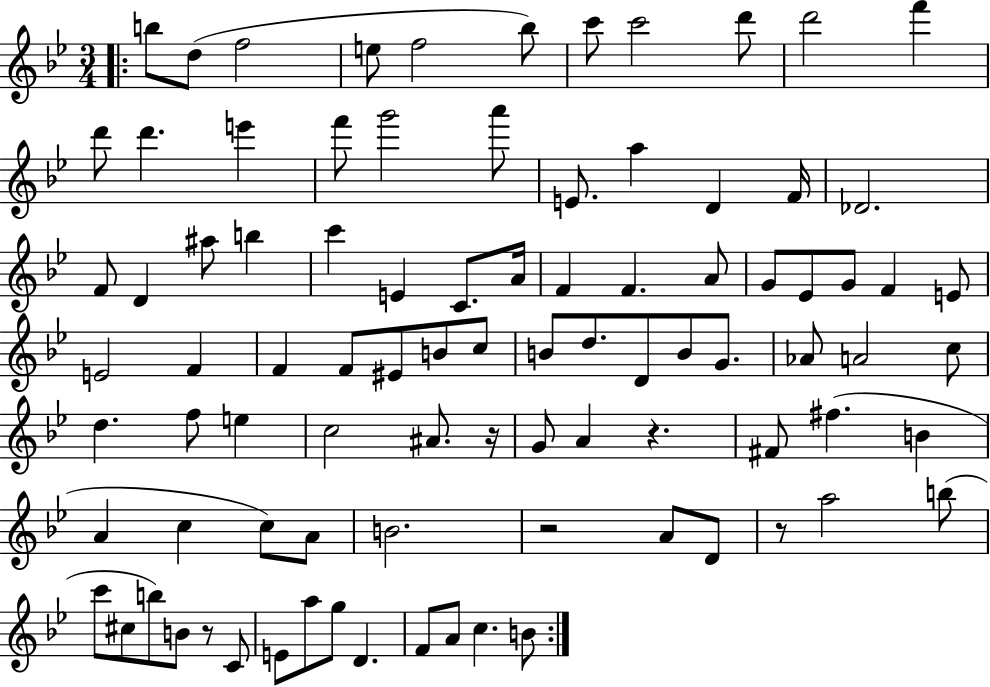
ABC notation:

X:1
T:
M:3/4
L:1/8
K:Bb
|: =b (d f4 | =e f4 b) | c' c'4 d' | d'4 f'2 |
d' d'3 =e'2 | f' g'4 a' | =E3/2 a2 D2 F/2 | _D6 |
F D2 ^a =b2 | c'2 =E2 C3/2 A/2 | F2 F3 A | G E G F2 =E |
=E4 F2 | F2 F ^E =B c | =B d3/2 D =B G3/2 | _A =A4 c |
d3 f =e2 | c4 ^A3/2 z/2 | G A2 z3 | ^F (^f3 =B2 |
A2 c2 c) A | =B6 | z4 A D | z a4 (=b |
c' ^c =b) =B z =C | =E a g D3 | F A c3 =B :|